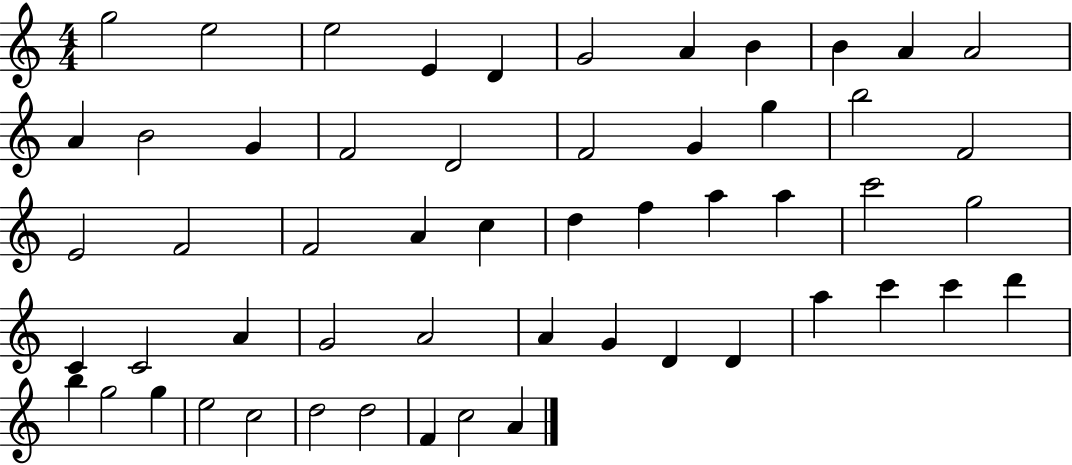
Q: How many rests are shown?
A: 0